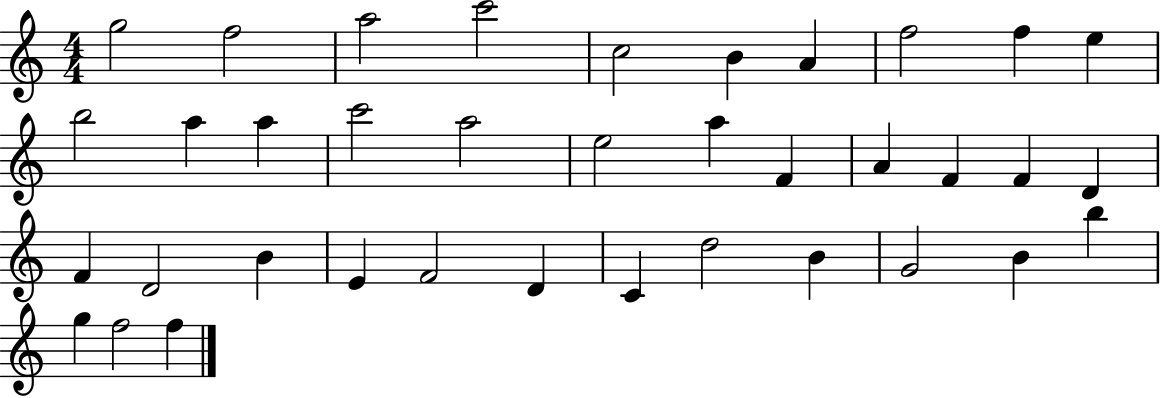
G5/h F5/h A5/h C6/h C5/h B4/q A4/q F5/h F5/q E5/q B5/h A5/q A5/q C6/h A5/h E5/h A5/q F4/q A4/q F4/q F4/q D4/q F4/q D4/h B4/q E4/q F4/h D4/q C4/q D5/h B4/q G4/h B4/q B5/q G5/q F5/h F5/q